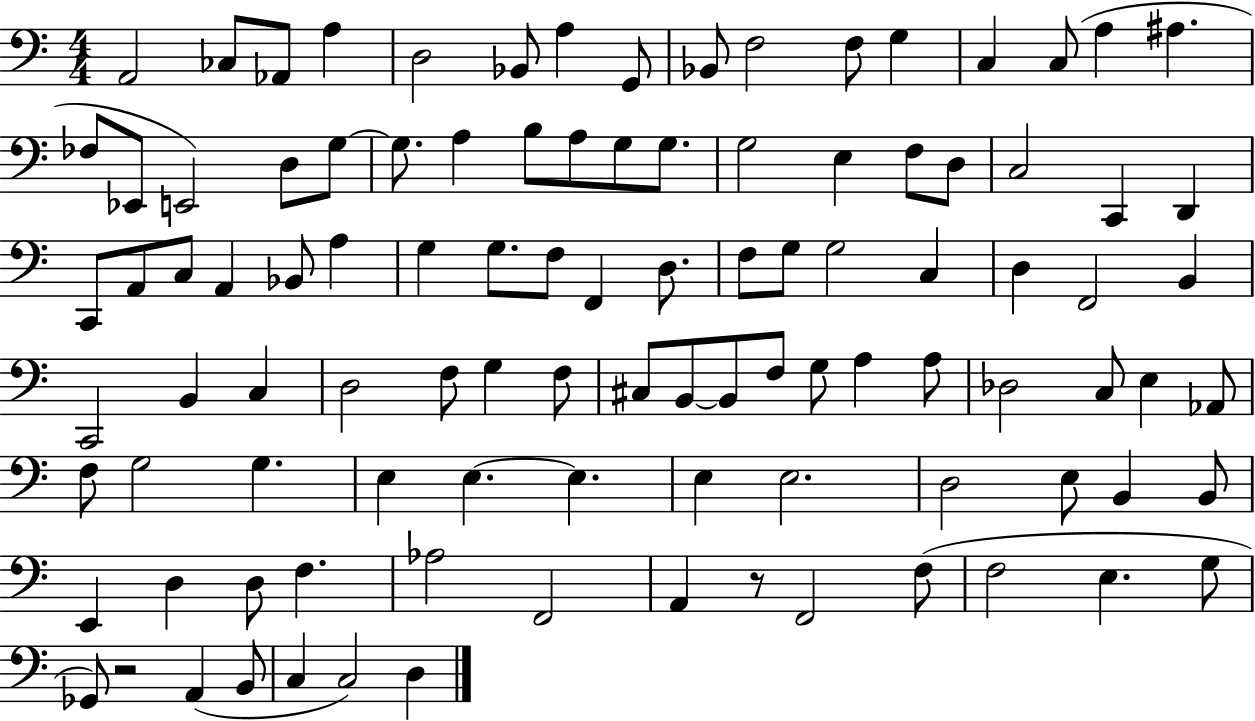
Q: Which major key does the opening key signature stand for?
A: C major